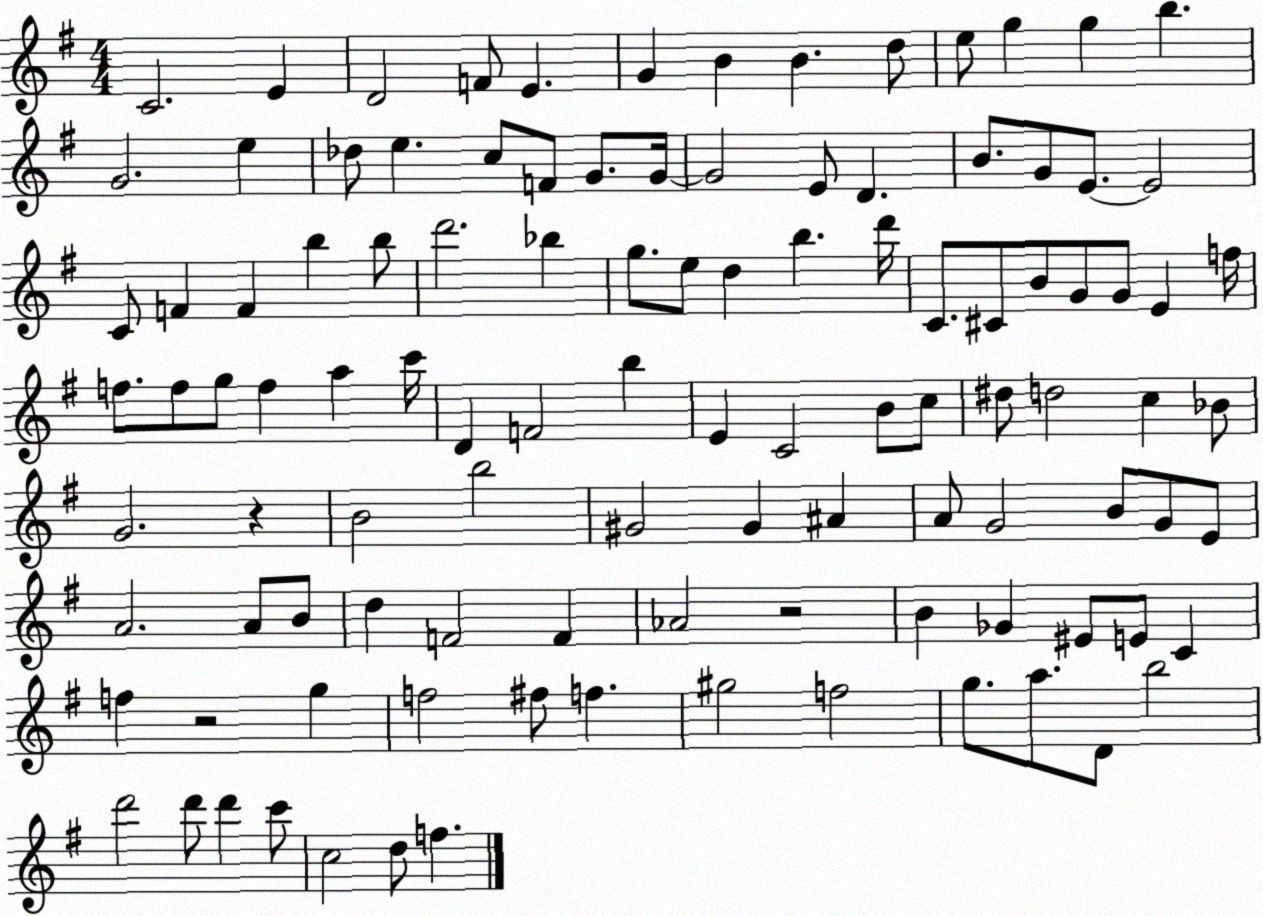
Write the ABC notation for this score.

X:1
T:
M:4/4
L:1/8
K:G
C6 E2 | D4 =F E3 | G2 B2 B3 d | e g2 g2 b3 |
G6 e2 | _d e3 c =F G3/2 G/2- | G4 E D3 | B3/2 G E3/2- E4 |
C =F2 =F2 b2 b | d'6 _b2 | g3/2 e d2 b3 d'/2 | C3/2 ^C B G G E2 =f/2 |
=f3/2 =f g =f2 a2 c'/2 | D2 =F4 b2 | E2 C4 B c | ^d =d4 c2 _B |
G6 z2 | B4 b4 | ^G4 ^G2 ^A2 | A G4 B G E |
A6 A B | d2 =F4 =F2 | _A4 z4 | B2 _G2 ^E =E C2 |
=f2 z4 g2 | =f4 ^f =f3 | ^g4 =f4 | g3/2 a3/2 D b4 |
d'4 d' d'2 c' | c4 d =f3 |]